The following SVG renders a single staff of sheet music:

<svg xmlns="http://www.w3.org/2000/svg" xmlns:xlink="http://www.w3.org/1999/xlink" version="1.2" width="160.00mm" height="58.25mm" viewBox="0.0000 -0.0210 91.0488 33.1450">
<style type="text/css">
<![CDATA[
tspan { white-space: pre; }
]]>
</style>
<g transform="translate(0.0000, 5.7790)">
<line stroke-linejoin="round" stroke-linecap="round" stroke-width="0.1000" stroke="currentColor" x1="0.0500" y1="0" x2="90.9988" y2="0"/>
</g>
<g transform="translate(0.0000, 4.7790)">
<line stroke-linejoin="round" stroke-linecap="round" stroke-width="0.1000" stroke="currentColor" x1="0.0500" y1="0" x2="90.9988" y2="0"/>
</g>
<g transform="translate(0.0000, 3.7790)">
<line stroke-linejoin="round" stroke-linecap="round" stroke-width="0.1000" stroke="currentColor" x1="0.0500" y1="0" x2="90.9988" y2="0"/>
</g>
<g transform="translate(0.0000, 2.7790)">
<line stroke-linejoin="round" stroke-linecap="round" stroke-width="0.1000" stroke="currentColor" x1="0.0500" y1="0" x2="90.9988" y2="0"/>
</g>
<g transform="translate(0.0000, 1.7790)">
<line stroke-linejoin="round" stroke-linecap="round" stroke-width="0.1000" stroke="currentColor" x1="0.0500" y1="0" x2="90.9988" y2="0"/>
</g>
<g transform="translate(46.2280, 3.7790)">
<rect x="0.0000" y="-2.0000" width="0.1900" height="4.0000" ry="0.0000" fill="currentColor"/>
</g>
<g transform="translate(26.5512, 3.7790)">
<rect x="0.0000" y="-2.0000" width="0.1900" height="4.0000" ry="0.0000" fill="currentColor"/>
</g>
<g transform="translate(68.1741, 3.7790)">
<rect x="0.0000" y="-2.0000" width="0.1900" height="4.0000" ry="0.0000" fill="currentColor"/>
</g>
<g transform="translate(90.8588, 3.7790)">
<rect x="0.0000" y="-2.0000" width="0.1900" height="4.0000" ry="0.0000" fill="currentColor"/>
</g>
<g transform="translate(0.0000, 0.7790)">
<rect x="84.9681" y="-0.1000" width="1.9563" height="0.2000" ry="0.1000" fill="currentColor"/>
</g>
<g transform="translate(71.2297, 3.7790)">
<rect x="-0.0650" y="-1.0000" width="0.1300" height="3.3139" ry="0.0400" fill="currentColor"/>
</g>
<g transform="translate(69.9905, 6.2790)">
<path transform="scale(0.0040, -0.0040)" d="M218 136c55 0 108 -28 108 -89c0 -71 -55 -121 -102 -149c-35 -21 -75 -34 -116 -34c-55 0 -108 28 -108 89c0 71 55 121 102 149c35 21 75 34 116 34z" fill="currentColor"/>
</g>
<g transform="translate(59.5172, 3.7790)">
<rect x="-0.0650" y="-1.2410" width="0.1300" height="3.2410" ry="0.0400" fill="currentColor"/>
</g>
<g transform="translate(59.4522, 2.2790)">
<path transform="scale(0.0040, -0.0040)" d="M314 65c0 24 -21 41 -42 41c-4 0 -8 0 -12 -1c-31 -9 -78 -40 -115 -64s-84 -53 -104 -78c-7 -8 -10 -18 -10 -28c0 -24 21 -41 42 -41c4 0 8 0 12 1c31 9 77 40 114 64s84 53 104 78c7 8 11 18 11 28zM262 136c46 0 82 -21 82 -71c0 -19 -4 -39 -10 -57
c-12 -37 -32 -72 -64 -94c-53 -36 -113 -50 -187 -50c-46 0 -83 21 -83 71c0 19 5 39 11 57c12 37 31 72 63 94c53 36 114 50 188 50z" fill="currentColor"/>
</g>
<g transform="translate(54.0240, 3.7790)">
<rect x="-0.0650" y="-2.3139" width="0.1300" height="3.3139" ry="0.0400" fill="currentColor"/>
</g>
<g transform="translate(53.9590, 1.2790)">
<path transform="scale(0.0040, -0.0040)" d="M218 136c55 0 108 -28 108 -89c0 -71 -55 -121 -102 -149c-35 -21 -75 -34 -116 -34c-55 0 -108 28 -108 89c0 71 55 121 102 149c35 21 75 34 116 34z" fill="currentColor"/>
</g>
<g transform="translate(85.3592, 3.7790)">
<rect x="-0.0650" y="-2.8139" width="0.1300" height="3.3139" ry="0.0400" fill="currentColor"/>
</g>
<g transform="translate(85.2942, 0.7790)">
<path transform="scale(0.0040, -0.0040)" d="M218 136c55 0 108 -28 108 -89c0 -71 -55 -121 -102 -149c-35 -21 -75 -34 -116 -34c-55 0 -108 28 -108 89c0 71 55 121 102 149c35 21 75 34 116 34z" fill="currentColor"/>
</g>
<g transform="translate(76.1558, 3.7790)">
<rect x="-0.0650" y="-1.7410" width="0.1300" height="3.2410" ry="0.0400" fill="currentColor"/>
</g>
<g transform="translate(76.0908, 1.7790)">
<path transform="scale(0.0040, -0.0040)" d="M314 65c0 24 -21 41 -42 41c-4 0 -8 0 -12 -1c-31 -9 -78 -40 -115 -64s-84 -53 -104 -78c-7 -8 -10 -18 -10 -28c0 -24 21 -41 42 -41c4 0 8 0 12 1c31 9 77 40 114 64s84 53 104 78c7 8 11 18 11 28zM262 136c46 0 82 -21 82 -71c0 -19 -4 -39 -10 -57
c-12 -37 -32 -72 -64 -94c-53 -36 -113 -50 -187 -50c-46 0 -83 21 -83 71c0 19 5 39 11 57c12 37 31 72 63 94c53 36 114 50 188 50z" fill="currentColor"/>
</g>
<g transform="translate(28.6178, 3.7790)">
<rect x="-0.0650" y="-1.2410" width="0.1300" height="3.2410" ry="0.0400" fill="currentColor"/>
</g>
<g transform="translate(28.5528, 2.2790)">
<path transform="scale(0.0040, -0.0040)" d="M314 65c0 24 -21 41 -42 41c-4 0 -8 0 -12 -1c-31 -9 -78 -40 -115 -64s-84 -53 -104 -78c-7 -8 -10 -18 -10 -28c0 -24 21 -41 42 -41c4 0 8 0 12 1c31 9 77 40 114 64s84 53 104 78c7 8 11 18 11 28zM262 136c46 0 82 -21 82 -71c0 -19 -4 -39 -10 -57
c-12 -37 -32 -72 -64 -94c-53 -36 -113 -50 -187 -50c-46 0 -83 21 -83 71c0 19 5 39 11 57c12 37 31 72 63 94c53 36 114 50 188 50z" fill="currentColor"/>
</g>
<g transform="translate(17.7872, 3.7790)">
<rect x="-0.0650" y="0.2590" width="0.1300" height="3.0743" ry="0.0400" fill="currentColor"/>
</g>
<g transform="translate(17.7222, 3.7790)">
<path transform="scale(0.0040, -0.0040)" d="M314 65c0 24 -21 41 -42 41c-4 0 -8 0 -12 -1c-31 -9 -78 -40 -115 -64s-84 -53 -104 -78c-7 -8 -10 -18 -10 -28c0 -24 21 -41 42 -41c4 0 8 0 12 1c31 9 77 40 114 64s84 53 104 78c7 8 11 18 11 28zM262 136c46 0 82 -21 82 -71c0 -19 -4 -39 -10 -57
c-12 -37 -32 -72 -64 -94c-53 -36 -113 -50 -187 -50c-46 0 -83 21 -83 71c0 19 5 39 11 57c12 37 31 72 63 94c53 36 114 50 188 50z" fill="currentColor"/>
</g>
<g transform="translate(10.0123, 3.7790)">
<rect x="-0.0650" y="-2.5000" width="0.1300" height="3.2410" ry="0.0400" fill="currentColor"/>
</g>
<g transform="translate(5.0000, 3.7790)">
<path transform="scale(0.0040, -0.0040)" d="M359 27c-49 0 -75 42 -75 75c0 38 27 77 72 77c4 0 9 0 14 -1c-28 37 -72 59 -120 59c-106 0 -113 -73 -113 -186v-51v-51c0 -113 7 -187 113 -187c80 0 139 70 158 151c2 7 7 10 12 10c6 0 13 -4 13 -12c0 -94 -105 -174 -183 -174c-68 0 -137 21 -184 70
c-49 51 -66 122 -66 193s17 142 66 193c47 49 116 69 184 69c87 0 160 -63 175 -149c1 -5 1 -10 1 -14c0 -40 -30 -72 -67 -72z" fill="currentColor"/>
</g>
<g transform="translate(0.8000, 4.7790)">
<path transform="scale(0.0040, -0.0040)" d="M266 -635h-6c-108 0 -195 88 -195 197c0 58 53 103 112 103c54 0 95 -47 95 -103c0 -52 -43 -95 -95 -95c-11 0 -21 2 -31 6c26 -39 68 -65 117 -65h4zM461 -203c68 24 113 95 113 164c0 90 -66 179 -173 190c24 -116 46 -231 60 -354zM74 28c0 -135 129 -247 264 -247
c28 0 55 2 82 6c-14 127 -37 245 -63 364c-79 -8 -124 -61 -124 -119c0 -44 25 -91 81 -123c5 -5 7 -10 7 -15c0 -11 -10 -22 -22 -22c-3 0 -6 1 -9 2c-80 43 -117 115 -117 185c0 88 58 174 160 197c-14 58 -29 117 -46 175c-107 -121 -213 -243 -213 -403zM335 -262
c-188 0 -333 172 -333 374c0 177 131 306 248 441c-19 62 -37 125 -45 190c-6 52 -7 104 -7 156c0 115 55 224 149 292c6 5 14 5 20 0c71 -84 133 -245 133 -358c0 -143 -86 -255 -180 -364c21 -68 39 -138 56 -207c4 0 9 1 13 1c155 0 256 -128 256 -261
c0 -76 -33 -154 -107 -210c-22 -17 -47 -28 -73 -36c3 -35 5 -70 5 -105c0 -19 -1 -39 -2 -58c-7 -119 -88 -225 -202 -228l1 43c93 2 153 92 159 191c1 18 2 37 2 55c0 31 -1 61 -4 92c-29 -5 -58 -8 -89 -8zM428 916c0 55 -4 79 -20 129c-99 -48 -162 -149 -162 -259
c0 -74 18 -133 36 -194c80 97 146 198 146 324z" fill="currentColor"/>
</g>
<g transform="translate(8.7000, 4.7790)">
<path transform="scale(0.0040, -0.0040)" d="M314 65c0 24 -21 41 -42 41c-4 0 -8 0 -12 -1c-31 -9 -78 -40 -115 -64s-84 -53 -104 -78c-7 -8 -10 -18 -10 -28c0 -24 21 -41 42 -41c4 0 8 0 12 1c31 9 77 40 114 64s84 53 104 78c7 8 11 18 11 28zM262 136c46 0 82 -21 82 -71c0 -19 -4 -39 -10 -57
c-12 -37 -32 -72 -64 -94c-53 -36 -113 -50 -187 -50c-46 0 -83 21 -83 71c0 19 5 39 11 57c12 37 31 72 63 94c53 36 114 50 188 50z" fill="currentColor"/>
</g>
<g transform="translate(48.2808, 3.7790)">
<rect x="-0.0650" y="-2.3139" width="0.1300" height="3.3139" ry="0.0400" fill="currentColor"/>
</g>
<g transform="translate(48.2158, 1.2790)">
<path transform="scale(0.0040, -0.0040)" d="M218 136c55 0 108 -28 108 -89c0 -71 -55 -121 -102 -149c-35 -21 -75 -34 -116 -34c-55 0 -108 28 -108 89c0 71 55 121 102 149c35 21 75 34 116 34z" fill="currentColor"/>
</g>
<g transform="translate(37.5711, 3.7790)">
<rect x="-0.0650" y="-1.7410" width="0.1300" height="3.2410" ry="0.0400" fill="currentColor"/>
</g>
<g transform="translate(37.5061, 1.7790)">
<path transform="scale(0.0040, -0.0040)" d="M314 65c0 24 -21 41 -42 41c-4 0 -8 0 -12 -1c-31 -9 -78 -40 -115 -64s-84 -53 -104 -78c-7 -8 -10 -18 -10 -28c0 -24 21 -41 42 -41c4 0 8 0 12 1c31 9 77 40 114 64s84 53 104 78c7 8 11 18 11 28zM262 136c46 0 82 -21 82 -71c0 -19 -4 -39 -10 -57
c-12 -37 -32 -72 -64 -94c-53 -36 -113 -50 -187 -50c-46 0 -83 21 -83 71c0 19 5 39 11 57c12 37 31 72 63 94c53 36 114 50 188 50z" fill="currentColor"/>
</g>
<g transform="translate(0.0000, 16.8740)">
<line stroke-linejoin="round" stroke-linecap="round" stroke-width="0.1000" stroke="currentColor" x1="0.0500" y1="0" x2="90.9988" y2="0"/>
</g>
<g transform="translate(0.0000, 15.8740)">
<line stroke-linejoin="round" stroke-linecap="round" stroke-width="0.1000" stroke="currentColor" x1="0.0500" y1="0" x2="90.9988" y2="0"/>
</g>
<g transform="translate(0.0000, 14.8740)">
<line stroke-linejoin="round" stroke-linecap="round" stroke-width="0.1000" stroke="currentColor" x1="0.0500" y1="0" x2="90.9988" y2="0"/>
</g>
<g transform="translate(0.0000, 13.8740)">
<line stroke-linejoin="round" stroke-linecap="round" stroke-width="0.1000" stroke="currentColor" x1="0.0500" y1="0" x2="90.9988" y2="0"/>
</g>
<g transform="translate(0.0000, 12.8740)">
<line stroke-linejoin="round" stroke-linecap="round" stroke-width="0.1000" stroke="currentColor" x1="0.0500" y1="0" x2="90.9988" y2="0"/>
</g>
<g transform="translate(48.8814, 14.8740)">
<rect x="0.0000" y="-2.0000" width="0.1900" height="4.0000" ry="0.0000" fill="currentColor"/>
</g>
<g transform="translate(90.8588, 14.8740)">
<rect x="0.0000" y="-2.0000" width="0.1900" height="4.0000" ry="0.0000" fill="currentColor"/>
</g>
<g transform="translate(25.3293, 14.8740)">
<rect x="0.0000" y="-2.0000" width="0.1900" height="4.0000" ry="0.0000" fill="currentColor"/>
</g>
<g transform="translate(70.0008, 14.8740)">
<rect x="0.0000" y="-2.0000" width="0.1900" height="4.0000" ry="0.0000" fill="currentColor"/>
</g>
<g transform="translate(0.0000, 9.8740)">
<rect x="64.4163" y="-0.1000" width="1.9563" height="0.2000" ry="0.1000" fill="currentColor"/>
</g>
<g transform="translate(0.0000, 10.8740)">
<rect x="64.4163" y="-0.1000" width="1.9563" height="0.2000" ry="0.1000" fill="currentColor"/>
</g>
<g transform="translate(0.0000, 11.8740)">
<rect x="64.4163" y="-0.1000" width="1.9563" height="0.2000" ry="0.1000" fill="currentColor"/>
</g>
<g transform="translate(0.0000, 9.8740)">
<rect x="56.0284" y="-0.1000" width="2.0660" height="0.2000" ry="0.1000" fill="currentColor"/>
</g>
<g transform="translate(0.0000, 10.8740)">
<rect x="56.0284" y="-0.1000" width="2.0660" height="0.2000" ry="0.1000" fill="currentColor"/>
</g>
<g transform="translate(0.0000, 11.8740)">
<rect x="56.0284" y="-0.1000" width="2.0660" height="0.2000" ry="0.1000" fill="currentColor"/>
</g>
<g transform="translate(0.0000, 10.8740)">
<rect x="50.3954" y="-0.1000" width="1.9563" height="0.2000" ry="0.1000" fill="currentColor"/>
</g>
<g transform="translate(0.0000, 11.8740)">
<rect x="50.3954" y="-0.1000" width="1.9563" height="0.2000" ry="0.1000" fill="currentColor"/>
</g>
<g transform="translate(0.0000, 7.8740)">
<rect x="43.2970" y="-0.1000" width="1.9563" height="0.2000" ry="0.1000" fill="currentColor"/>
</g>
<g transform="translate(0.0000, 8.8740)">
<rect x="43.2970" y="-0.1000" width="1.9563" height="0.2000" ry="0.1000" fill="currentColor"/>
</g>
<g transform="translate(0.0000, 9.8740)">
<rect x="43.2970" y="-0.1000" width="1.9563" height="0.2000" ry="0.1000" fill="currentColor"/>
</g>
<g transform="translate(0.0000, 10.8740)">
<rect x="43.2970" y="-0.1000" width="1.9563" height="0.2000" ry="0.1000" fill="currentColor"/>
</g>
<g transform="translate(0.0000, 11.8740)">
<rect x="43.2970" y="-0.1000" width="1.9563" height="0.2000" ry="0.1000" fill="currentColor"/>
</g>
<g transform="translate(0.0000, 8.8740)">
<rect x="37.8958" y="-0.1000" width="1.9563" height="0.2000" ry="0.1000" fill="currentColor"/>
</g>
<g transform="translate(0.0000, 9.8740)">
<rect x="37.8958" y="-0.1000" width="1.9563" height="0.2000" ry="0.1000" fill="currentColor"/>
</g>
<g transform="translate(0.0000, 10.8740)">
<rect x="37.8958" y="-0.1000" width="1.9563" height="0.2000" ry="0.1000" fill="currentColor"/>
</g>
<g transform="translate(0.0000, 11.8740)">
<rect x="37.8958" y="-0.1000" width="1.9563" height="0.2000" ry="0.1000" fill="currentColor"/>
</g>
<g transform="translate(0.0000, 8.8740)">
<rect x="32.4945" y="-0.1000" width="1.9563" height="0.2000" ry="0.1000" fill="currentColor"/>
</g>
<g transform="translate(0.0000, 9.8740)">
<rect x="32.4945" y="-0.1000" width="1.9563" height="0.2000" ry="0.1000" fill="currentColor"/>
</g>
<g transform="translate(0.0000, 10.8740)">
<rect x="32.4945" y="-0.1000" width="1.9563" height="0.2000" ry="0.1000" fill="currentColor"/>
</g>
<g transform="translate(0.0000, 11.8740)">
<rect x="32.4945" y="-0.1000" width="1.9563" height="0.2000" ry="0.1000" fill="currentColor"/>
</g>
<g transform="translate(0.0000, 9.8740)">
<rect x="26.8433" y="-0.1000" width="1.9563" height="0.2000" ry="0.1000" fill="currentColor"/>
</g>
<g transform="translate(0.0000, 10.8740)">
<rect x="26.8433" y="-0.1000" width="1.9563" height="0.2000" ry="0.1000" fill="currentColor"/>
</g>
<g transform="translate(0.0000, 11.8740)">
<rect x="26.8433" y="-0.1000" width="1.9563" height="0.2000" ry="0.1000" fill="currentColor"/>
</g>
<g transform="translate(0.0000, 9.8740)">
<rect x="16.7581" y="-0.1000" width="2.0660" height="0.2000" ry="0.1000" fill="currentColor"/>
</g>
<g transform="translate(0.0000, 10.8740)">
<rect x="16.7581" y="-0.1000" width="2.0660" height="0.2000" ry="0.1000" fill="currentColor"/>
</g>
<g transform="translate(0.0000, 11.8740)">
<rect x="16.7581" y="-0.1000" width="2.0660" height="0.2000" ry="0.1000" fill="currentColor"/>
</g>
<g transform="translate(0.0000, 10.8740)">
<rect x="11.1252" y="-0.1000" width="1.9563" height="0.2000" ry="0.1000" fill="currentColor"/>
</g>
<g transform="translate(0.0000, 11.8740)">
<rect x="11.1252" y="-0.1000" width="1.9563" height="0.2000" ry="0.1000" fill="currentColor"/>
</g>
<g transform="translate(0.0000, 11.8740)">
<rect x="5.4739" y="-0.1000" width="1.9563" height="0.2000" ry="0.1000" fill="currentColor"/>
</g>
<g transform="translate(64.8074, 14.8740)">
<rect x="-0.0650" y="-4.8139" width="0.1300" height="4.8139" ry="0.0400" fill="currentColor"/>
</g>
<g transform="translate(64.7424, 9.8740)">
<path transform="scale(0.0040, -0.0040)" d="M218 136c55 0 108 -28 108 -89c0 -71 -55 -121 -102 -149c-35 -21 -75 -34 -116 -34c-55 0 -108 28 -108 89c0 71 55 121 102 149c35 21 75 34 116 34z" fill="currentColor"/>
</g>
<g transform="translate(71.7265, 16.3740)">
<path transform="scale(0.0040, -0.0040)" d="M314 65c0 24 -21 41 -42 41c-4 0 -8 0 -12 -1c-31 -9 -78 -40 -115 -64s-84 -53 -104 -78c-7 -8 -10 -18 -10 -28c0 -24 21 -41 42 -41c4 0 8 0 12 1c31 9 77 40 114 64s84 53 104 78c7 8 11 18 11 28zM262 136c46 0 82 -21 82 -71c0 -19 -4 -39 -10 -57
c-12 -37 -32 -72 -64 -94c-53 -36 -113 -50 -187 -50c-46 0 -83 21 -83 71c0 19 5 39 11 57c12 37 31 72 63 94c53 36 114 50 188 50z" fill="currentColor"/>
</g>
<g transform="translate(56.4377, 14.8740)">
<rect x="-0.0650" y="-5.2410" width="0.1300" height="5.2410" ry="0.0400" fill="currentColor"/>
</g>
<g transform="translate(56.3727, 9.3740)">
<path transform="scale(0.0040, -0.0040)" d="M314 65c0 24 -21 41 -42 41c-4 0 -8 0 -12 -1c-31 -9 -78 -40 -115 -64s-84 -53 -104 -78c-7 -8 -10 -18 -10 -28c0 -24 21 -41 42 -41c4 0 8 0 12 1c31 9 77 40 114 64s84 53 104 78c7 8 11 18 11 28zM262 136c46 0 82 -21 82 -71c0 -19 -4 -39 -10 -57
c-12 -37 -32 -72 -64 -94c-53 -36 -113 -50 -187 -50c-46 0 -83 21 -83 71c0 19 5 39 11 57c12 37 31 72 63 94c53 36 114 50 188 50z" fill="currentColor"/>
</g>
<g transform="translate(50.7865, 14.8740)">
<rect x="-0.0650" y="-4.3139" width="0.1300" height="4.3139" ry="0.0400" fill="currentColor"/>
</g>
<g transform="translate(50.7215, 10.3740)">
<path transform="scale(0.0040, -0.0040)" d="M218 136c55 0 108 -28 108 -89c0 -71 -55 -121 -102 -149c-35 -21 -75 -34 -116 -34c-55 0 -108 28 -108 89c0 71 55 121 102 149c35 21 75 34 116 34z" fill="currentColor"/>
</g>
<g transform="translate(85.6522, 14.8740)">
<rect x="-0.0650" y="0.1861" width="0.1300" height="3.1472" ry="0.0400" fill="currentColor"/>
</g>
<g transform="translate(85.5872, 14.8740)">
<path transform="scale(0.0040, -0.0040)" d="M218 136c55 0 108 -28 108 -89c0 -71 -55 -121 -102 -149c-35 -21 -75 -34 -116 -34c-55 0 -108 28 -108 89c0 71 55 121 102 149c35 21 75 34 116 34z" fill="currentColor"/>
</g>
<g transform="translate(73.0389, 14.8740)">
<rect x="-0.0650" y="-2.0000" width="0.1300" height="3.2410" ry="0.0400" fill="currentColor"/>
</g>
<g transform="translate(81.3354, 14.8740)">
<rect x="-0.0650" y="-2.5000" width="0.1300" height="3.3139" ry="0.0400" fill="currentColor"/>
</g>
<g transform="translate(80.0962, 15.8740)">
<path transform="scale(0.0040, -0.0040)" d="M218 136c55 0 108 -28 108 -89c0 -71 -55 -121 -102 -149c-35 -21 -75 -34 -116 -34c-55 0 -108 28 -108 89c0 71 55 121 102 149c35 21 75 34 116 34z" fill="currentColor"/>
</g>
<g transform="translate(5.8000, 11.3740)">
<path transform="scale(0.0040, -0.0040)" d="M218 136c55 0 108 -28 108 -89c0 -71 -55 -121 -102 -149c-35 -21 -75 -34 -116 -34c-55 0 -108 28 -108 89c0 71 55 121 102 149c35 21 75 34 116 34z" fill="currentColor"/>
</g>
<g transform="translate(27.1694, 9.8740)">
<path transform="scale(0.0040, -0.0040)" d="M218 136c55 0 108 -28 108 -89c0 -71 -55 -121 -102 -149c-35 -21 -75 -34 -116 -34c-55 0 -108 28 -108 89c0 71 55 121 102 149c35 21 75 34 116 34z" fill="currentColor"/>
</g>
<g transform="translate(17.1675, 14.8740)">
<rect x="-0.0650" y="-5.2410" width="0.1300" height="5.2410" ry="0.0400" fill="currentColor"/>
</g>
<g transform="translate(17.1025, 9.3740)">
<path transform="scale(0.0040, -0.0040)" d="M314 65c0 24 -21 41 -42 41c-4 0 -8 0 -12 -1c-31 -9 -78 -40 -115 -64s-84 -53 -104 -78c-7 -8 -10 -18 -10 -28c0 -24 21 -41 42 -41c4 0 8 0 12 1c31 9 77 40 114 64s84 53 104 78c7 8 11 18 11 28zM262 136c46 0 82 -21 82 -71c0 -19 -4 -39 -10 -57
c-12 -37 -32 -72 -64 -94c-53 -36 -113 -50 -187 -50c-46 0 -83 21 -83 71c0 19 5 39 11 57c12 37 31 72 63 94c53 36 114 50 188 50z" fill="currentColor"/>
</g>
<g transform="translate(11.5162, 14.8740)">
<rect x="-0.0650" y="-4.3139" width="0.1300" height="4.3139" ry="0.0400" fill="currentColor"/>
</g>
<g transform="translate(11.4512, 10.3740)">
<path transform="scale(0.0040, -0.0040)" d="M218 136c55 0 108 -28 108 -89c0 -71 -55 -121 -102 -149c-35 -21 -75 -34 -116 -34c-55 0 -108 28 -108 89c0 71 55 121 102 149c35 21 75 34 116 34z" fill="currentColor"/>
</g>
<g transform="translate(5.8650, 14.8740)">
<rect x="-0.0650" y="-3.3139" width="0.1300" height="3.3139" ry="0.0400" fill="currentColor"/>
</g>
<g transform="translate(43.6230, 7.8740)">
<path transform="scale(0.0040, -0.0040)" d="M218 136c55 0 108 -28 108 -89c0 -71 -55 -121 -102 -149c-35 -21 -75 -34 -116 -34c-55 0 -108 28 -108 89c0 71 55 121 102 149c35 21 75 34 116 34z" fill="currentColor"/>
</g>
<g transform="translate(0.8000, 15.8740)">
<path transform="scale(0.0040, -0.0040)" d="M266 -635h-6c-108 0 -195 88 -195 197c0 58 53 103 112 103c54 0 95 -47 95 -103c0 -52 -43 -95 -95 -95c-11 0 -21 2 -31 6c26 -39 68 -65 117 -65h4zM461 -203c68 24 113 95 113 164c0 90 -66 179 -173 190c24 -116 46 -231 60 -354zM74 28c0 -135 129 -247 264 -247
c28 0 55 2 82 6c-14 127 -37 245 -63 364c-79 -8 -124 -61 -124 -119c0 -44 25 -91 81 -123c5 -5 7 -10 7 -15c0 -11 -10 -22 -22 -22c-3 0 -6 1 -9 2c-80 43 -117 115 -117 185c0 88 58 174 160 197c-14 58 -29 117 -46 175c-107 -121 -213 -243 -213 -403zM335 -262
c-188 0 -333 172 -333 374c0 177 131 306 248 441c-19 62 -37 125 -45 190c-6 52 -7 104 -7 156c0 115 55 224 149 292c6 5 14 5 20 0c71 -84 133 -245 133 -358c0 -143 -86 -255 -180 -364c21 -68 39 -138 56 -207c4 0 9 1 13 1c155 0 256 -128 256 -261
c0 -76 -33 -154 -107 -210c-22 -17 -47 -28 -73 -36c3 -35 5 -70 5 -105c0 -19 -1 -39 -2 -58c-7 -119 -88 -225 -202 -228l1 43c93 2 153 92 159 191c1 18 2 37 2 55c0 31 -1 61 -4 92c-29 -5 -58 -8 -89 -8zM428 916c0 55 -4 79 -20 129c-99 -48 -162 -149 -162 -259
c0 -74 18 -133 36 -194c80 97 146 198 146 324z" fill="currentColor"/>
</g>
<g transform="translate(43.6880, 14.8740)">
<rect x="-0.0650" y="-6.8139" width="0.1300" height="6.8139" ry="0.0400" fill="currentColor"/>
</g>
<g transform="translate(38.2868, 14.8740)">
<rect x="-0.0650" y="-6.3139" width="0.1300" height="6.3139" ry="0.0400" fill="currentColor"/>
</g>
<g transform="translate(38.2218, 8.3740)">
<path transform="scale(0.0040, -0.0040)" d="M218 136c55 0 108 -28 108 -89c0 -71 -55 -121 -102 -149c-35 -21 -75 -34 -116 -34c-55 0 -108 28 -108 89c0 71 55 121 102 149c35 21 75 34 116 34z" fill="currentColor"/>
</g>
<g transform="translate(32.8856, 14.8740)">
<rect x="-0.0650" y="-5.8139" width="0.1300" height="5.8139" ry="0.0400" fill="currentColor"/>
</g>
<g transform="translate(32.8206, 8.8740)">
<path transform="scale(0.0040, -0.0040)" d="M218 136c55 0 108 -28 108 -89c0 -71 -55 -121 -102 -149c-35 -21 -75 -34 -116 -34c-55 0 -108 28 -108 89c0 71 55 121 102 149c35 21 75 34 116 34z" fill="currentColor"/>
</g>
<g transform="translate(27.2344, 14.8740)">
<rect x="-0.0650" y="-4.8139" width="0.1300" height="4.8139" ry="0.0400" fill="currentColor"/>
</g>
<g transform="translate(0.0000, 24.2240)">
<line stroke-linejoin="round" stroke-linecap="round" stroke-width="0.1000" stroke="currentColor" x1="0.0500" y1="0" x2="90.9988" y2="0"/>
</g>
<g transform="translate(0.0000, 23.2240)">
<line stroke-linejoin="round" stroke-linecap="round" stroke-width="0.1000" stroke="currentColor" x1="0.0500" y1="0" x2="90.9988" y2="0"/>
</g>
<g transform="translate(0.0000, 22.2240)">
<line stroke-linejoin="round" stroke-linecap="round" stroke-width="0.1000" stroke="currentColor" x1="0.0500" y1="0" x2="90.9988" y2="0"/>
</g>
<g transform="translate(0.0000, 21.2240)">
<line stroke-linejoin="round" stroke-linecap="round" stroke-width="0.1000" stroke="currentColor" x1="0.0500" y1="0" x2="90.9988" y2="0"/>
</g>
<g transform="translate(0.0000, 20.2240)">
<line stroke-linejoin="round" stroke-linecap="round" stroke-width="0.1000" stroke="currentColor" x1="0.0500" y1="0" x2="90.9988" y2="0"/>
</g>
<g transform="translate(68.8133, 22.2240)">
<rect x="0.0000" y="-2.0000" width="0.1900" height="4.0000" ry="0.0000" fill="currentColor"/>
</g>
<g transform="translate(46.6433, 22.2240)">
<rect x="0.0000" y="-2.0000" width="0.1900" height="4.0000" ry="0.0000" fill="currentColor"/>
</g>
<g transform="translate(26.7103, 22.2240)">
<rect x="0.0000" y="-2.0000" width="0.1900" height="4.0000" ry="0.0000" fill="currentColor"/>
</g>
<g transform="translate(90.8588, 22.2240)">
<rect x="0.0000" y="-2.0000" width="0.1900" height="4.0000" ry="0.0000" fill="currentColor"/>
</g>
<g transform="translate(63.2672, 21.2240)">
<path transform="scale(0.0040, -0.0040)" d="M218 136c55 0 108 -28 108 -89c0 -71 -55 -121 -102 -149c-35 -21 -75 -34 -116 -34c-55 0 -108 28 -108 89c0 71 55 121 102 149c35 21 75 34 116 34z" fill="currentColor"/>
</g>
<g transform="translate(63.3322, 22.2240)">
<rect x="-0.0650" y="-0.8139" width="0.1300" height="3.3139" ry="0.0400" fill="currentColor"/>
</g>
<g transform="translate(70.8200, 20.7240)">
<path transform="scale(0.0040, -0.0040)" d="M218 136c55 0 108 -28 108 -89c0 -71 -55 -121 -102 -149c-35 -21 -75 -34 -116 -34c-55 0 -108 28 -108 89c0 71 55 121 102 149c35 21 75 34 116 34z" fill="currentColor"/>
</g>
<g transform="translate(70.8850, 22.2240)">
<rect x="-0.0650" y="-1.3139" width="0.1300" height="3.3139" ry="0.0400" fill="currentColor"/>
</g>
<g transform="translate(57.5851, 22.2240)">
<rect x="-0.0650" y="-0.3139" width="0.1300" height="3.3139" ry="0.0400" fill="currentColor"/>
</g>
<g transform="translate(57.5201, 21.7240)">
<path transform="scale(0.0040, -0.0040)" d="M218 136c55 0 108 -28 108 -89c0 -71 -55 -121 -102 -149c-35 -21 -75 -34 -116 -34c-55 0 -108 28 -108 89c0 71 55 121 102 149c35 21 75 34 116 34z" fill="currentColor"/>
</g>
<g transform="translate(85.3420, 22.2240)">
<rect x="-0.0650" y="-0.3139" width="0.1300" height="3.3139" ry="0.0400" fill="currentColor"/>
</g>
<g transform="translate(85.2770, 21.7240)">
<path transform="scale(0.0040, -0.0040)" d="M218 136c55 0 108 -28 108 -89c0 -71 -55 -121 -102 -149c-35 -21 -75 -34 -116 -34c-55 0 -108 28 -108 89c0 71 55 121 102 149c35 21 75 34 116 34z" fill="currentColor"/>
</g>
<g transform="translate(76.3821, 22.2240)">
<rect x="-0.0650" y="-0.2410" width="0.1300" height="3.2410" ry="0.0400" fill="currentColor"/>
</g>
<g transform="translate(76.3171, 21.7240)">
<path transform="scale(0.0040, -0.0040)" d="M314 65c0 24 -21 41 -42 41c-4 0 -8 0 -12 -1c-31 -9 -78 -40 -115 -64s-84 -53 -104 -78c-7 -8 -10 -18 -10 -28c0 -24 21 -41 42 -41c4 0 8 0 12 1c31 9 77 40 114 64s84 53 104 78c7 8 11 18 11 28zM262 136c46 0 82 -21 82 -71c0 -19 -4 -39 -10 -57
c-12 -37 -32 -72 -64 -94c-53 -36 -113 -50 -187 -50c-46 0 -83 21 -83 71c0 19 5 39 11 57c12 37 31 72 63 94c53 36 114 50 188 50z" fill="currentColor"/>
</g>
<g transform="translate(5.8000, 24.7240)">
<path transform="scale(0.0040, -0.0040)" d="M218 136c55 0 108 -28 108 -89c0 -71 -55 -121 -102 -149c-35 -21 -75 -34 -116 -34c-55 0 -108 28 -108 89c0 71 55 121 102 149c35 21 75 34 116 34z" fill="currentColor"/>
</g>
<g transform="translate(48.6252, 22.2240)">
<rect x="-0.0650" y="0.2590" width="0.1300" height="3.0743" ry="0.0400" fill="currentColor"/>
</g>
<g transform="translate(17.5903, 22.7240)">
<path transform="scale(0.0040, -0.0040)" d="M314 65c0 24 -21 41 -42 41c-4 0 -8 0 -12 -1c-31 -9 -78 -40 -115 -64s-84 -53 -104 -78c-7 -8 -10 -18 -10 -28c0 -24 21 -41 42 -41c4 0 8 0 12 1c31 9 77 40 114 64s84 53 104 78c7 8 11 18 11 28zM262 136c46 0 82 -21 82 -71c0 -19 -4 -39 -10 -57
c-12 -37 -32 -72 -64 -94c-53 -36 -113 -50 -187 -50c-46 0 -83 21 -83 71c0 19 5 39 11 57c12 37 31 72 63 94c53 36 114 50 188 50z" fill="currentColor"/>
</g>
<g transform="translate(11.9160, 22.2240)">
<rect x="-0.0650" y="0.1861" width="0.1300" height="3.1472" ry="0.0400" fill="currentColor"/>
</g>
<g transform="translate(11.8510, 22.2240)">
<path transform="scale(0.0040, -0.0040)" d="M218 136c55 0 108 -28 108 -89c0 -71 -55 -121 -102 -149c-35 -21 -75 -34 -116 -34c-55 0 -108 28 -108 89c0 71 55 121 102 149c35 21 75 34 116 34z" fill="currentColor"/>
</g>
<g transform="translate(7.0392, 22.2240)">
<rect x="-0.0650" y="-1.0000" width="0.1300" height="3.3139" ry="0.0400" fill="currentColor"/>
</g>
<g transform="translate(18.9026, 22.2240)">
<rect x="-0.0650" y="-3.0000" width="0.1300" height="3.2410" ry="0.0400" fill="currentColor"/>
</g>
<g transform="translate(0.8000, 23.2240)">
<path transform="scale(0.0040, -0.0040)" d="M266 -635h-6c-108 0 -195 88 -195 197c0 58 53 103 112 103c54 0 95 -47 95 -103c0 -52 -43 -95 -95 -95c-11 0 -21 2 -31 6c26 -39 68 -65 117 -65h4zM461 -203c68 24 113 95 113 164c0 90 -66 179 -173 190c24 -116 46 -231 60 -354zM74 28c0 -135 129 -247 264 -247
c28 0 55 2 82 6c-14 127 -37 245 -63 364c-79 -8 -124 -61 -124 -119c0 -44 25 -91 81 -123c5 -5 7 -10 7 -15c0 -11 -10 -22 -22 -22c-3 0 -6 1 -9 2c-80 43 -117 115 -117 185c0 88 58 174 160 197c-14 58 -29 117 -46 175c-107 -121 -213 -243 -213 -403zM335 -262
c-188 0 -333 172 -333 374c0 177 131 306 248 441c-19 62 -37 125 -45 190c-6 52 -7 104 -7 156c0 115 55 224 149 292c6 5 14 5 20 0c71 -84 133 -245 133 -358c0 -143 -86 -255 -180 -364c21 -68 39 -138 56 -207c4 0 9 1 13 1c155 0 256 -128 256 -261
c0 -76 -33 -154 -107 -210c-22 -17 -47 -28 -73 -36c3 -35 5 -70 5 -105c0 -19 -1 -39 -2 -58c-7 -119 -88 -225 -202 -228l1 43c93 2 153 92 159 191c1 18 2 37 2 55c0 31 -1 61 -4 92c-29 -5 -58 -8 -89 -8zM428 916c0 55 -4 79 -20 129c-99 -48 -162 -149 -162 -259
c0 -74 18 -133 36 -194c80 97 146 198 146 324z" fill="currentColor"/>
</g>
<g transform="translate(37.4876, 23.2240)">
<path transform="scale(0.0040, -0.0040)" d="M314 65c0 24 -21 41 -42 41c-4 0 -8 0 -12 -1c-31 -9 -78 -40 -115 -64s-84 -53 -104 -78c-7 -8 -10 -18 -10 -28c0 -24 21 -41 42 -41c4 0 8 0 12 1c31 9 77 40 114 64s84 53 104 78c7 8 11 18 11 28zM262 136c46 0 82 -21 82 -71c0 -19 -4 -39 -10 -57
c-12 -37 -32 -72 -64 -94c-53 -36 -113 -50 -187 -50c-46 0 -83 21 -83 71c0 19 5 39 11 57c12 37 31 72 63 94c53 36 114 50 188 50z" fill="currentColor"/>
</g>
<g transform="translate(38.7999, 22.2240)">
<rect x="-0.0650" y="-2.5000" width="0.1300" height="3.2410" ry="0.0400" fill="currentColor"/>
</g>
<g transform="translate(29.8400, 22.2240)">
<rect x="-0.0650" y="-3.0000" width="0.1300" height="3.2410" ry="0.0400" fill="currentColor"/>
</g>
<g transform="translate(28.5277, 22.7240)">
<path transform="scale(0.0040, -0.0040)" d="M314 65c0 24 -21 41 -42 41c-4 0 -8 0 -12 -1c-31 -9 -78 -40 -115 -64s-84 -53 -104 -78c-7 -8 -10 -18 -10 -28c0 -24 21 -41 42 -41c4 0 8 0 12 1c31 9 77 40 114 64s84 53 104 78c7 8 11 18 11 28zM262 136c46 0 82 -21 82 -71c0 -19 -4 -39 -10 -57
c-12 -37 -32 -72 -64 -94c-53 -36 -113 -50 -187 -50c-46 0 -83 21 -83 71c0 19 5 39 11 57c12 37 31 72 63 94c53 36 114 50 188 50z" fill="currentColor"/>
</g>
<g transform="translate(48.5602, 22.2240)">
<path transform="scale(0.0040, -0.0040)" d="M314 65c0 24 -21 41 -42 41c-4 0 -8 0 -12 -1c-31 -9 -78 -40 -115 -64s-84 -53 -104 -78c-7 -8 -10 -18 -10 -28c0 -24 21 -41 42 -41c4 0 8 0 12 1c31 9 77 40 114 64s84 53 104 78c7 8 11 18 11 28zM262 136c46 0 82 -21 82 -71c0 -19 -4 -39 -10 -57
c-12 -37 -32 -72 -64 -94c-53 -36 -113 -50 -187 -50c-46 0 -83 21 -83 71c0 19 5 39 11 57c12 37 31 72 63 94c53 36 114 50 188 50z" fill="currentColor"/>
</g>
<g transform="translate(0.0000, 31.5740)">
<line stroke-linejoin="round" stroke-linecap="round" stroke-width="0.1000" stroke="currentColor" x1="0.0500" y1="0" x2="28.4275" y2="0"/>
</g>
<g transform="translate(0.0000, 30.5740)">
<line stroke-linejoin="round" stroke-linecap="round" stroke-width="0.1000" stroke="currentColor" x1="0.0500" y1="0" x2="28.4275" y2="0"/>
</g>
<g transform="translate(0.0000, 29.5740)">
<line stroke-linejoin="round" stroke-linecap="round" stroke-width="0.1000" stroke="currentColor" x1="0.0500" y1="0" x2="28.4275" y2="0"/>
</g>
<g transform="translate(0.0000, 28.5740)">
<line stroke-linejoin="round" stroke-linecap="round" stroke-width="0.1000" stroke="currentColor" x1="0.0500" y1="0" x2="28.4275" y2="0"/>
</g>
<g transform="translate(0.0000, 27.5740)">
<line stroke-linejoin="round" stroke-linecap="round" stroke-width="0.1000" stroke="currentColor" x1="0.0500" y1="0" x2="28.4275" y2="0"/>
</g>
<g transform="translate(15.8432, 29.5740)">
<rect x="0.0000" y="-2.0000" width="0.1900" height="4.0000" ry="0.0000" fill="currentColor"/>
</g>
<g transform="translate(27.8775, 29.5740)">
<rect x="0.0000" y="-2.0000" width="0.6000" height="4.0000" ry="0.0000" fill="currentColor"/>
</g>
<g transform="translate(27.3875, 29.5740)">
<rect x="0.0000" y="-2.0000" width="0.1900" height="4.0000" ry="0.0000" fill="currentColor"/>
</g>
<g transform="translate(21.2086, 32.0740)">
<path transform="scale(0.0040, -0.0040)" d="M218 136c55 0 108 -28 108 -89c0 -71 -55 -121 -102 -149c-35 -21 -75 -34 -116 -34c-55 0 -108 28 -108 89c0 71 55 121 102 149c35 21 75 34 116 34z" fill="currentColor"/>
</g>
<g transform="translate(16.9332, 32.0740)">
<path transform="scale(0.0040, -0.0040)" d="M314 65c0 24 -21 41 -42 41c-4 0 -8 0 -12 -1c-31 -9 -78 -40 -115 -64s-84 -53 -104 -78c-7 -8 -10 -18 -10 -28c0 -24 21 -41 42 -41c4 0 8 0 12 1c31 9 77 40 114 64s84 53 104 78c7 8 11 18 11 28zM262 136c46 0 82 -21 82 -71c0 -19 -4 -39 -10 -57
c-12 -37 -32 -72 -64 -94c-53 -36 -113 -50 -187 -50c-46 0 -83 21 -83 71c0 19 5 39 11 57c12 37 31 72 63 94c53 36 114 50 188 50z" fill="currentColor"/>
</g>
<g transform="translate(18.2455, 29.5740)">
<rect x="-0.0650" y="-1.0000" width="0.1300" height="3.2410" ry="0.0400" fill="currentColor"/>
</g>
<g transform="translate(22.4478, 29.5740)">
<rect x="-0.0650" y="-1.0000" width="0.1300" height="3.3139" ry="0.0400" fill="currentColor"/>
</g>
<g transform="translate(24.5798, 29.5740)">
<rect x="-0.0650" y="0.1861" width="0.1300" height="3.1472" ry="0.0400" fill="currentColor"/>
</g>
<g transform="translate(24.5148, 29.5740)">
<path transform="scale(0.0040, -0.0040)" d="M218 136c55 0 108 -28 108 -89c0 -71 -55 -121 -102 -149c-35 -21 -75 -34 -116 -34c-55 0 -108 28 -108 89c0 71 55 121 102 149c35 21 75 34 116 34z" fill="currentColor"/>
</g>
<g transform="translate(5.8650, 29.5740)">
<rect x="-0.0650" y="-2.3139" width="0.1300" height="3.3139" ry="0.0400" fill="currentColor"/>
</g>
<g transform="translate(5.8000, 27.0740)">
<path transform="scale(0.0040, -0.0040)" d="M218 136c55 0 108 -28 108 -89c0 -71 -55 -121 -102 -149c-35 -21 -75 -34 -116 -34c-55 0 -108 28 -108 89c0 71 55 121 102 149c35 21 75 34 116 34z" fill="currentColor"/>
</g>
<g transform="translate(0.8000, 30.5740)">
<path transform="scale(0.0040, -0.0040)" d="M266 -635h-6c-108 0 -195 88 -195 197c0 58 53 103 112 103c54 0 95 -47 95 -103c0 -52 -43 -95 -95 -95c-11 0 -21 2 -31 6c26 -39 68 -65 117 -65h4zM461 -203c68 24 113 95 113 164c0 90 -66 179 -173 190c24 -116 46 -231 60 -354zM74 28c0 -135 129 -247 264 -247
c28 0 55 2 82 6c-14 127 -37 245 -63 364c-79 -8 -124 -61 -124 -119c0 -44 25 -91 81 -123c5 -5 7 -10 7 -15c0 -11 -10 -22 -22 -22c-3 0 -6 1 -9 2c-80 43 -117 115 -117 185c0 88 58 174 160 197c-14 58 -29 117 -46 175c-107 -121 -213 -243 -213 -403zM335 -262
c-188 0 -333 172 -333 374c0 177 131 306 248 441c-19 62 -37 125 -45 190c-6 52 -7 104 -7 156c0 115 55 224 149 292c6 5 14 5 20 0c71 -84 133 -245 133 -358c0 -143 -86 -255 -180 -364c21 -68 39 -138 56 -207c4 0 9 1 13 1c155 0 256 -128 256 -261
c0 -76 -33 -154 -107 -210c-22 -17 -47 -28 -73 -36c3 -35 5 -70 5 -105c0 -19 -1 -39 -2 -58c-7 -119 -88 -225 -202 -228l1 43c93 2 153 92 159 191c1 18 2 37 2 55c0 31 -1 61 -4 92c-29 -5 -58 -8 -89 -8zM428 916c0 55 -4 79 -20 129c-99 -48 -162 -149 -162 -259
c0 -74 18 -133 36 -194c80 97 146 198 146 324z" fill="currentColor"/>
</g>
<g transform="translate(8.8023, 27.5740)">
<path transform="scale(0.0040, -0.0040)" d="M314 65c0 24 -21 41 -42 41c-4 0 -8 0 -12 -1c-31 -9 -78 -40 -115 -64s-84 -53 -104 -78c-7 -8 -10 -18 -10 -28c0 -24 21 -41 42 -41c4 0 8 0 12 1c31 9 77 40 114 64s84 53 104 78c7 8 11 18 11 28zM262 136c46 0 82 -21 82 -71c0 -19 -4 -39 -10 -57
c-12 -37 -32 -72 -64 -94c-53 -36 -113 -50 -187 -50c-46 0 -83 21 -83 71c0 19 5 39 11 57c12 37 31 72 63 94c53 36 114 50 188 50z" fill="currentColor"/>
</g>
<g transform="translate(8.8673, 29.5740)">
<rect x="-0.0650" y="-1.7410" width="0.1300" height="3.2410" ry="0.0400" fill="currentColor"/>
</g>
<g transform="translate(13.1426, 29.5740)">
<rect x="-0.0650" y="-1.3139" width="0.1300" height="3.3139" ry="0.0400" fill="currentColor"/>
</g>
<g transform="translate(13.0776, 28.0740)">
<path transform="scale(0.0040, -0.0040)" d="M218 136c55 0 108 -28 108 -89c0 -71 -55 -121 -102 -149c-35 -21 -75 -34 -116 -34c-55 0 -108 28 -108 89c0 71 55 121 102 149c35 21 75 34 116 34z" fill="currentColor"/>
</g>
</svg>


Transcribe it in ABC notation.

X:1
T:
M:C
L:1/8
K:C
G4 B4 | e4 f4 | g2 g2 e4 | D2 f4 a2 |
b2 d'2 f'4 | e'2 g'2 a'2 b'2 | d'2 f'4 e'2 | F4 G2 B2 |
D2 B2 A4 | A4 G4 | B4 c2 d2 | e2 c4 c2 |
g2 f4 e2 | D4 D2 B2 |]